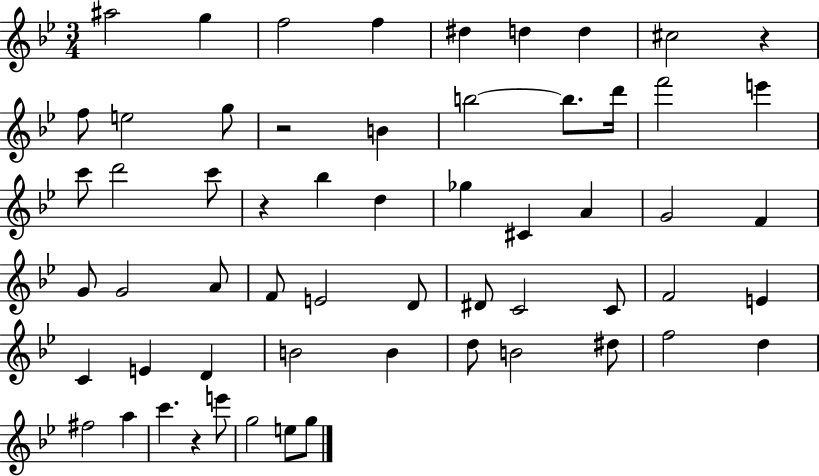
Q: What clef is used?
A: treble